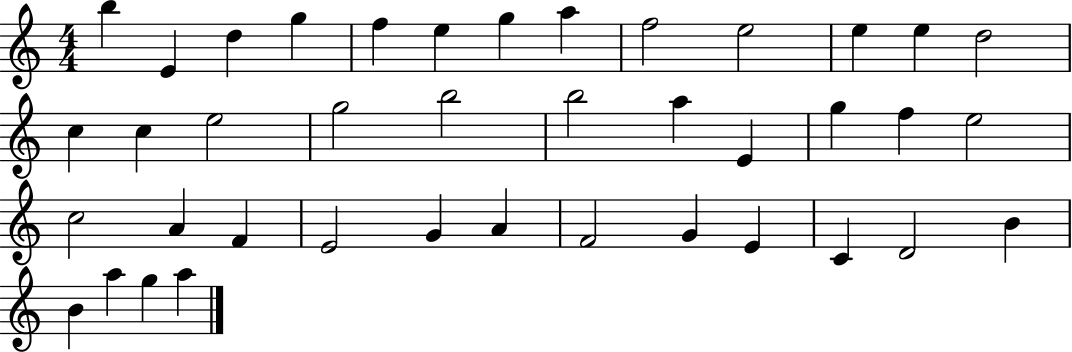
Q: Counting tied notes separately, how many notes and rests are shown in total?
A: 40